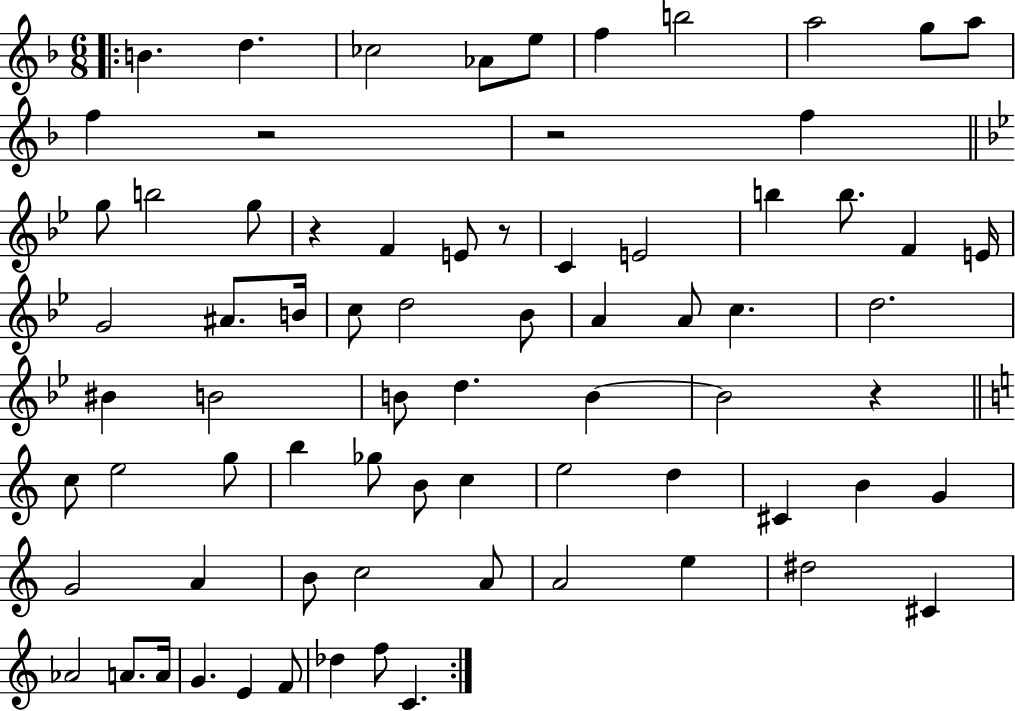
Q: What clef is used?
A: treble